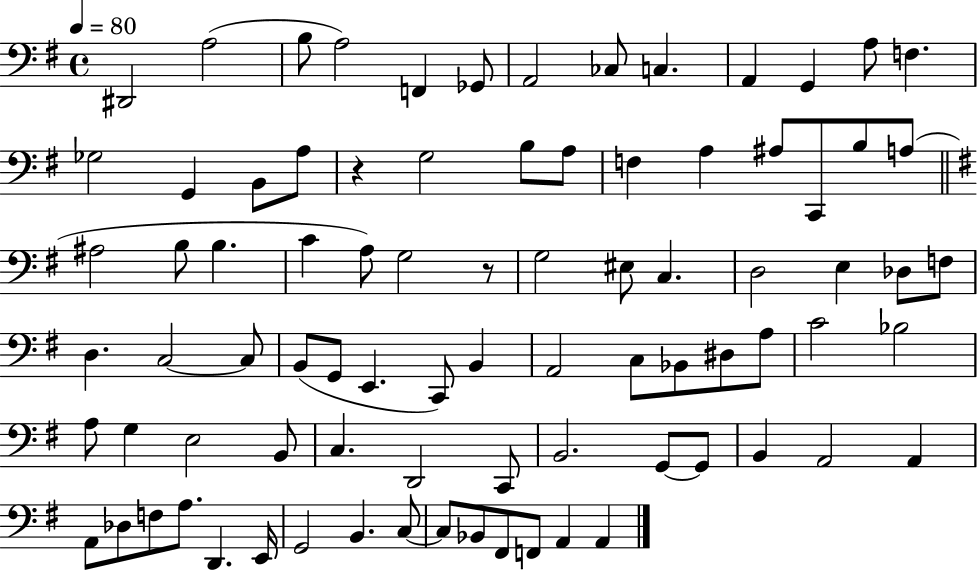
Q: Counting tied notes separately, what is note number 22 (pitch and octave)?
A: A3